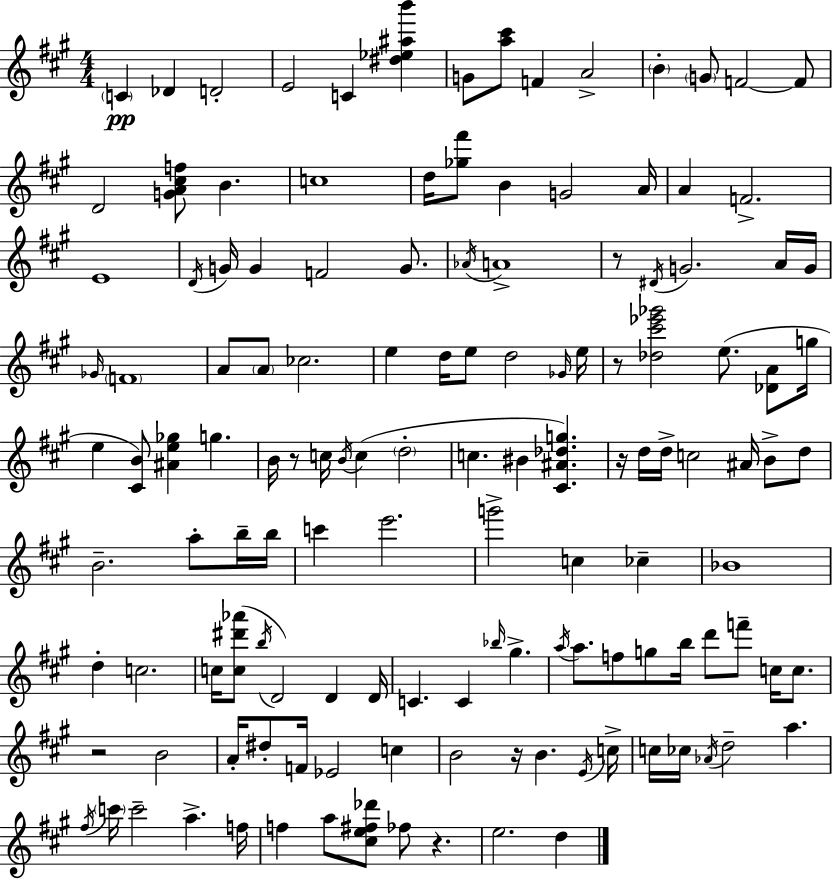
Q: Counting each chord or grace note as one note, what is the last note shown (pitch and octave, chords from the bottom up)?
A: D5